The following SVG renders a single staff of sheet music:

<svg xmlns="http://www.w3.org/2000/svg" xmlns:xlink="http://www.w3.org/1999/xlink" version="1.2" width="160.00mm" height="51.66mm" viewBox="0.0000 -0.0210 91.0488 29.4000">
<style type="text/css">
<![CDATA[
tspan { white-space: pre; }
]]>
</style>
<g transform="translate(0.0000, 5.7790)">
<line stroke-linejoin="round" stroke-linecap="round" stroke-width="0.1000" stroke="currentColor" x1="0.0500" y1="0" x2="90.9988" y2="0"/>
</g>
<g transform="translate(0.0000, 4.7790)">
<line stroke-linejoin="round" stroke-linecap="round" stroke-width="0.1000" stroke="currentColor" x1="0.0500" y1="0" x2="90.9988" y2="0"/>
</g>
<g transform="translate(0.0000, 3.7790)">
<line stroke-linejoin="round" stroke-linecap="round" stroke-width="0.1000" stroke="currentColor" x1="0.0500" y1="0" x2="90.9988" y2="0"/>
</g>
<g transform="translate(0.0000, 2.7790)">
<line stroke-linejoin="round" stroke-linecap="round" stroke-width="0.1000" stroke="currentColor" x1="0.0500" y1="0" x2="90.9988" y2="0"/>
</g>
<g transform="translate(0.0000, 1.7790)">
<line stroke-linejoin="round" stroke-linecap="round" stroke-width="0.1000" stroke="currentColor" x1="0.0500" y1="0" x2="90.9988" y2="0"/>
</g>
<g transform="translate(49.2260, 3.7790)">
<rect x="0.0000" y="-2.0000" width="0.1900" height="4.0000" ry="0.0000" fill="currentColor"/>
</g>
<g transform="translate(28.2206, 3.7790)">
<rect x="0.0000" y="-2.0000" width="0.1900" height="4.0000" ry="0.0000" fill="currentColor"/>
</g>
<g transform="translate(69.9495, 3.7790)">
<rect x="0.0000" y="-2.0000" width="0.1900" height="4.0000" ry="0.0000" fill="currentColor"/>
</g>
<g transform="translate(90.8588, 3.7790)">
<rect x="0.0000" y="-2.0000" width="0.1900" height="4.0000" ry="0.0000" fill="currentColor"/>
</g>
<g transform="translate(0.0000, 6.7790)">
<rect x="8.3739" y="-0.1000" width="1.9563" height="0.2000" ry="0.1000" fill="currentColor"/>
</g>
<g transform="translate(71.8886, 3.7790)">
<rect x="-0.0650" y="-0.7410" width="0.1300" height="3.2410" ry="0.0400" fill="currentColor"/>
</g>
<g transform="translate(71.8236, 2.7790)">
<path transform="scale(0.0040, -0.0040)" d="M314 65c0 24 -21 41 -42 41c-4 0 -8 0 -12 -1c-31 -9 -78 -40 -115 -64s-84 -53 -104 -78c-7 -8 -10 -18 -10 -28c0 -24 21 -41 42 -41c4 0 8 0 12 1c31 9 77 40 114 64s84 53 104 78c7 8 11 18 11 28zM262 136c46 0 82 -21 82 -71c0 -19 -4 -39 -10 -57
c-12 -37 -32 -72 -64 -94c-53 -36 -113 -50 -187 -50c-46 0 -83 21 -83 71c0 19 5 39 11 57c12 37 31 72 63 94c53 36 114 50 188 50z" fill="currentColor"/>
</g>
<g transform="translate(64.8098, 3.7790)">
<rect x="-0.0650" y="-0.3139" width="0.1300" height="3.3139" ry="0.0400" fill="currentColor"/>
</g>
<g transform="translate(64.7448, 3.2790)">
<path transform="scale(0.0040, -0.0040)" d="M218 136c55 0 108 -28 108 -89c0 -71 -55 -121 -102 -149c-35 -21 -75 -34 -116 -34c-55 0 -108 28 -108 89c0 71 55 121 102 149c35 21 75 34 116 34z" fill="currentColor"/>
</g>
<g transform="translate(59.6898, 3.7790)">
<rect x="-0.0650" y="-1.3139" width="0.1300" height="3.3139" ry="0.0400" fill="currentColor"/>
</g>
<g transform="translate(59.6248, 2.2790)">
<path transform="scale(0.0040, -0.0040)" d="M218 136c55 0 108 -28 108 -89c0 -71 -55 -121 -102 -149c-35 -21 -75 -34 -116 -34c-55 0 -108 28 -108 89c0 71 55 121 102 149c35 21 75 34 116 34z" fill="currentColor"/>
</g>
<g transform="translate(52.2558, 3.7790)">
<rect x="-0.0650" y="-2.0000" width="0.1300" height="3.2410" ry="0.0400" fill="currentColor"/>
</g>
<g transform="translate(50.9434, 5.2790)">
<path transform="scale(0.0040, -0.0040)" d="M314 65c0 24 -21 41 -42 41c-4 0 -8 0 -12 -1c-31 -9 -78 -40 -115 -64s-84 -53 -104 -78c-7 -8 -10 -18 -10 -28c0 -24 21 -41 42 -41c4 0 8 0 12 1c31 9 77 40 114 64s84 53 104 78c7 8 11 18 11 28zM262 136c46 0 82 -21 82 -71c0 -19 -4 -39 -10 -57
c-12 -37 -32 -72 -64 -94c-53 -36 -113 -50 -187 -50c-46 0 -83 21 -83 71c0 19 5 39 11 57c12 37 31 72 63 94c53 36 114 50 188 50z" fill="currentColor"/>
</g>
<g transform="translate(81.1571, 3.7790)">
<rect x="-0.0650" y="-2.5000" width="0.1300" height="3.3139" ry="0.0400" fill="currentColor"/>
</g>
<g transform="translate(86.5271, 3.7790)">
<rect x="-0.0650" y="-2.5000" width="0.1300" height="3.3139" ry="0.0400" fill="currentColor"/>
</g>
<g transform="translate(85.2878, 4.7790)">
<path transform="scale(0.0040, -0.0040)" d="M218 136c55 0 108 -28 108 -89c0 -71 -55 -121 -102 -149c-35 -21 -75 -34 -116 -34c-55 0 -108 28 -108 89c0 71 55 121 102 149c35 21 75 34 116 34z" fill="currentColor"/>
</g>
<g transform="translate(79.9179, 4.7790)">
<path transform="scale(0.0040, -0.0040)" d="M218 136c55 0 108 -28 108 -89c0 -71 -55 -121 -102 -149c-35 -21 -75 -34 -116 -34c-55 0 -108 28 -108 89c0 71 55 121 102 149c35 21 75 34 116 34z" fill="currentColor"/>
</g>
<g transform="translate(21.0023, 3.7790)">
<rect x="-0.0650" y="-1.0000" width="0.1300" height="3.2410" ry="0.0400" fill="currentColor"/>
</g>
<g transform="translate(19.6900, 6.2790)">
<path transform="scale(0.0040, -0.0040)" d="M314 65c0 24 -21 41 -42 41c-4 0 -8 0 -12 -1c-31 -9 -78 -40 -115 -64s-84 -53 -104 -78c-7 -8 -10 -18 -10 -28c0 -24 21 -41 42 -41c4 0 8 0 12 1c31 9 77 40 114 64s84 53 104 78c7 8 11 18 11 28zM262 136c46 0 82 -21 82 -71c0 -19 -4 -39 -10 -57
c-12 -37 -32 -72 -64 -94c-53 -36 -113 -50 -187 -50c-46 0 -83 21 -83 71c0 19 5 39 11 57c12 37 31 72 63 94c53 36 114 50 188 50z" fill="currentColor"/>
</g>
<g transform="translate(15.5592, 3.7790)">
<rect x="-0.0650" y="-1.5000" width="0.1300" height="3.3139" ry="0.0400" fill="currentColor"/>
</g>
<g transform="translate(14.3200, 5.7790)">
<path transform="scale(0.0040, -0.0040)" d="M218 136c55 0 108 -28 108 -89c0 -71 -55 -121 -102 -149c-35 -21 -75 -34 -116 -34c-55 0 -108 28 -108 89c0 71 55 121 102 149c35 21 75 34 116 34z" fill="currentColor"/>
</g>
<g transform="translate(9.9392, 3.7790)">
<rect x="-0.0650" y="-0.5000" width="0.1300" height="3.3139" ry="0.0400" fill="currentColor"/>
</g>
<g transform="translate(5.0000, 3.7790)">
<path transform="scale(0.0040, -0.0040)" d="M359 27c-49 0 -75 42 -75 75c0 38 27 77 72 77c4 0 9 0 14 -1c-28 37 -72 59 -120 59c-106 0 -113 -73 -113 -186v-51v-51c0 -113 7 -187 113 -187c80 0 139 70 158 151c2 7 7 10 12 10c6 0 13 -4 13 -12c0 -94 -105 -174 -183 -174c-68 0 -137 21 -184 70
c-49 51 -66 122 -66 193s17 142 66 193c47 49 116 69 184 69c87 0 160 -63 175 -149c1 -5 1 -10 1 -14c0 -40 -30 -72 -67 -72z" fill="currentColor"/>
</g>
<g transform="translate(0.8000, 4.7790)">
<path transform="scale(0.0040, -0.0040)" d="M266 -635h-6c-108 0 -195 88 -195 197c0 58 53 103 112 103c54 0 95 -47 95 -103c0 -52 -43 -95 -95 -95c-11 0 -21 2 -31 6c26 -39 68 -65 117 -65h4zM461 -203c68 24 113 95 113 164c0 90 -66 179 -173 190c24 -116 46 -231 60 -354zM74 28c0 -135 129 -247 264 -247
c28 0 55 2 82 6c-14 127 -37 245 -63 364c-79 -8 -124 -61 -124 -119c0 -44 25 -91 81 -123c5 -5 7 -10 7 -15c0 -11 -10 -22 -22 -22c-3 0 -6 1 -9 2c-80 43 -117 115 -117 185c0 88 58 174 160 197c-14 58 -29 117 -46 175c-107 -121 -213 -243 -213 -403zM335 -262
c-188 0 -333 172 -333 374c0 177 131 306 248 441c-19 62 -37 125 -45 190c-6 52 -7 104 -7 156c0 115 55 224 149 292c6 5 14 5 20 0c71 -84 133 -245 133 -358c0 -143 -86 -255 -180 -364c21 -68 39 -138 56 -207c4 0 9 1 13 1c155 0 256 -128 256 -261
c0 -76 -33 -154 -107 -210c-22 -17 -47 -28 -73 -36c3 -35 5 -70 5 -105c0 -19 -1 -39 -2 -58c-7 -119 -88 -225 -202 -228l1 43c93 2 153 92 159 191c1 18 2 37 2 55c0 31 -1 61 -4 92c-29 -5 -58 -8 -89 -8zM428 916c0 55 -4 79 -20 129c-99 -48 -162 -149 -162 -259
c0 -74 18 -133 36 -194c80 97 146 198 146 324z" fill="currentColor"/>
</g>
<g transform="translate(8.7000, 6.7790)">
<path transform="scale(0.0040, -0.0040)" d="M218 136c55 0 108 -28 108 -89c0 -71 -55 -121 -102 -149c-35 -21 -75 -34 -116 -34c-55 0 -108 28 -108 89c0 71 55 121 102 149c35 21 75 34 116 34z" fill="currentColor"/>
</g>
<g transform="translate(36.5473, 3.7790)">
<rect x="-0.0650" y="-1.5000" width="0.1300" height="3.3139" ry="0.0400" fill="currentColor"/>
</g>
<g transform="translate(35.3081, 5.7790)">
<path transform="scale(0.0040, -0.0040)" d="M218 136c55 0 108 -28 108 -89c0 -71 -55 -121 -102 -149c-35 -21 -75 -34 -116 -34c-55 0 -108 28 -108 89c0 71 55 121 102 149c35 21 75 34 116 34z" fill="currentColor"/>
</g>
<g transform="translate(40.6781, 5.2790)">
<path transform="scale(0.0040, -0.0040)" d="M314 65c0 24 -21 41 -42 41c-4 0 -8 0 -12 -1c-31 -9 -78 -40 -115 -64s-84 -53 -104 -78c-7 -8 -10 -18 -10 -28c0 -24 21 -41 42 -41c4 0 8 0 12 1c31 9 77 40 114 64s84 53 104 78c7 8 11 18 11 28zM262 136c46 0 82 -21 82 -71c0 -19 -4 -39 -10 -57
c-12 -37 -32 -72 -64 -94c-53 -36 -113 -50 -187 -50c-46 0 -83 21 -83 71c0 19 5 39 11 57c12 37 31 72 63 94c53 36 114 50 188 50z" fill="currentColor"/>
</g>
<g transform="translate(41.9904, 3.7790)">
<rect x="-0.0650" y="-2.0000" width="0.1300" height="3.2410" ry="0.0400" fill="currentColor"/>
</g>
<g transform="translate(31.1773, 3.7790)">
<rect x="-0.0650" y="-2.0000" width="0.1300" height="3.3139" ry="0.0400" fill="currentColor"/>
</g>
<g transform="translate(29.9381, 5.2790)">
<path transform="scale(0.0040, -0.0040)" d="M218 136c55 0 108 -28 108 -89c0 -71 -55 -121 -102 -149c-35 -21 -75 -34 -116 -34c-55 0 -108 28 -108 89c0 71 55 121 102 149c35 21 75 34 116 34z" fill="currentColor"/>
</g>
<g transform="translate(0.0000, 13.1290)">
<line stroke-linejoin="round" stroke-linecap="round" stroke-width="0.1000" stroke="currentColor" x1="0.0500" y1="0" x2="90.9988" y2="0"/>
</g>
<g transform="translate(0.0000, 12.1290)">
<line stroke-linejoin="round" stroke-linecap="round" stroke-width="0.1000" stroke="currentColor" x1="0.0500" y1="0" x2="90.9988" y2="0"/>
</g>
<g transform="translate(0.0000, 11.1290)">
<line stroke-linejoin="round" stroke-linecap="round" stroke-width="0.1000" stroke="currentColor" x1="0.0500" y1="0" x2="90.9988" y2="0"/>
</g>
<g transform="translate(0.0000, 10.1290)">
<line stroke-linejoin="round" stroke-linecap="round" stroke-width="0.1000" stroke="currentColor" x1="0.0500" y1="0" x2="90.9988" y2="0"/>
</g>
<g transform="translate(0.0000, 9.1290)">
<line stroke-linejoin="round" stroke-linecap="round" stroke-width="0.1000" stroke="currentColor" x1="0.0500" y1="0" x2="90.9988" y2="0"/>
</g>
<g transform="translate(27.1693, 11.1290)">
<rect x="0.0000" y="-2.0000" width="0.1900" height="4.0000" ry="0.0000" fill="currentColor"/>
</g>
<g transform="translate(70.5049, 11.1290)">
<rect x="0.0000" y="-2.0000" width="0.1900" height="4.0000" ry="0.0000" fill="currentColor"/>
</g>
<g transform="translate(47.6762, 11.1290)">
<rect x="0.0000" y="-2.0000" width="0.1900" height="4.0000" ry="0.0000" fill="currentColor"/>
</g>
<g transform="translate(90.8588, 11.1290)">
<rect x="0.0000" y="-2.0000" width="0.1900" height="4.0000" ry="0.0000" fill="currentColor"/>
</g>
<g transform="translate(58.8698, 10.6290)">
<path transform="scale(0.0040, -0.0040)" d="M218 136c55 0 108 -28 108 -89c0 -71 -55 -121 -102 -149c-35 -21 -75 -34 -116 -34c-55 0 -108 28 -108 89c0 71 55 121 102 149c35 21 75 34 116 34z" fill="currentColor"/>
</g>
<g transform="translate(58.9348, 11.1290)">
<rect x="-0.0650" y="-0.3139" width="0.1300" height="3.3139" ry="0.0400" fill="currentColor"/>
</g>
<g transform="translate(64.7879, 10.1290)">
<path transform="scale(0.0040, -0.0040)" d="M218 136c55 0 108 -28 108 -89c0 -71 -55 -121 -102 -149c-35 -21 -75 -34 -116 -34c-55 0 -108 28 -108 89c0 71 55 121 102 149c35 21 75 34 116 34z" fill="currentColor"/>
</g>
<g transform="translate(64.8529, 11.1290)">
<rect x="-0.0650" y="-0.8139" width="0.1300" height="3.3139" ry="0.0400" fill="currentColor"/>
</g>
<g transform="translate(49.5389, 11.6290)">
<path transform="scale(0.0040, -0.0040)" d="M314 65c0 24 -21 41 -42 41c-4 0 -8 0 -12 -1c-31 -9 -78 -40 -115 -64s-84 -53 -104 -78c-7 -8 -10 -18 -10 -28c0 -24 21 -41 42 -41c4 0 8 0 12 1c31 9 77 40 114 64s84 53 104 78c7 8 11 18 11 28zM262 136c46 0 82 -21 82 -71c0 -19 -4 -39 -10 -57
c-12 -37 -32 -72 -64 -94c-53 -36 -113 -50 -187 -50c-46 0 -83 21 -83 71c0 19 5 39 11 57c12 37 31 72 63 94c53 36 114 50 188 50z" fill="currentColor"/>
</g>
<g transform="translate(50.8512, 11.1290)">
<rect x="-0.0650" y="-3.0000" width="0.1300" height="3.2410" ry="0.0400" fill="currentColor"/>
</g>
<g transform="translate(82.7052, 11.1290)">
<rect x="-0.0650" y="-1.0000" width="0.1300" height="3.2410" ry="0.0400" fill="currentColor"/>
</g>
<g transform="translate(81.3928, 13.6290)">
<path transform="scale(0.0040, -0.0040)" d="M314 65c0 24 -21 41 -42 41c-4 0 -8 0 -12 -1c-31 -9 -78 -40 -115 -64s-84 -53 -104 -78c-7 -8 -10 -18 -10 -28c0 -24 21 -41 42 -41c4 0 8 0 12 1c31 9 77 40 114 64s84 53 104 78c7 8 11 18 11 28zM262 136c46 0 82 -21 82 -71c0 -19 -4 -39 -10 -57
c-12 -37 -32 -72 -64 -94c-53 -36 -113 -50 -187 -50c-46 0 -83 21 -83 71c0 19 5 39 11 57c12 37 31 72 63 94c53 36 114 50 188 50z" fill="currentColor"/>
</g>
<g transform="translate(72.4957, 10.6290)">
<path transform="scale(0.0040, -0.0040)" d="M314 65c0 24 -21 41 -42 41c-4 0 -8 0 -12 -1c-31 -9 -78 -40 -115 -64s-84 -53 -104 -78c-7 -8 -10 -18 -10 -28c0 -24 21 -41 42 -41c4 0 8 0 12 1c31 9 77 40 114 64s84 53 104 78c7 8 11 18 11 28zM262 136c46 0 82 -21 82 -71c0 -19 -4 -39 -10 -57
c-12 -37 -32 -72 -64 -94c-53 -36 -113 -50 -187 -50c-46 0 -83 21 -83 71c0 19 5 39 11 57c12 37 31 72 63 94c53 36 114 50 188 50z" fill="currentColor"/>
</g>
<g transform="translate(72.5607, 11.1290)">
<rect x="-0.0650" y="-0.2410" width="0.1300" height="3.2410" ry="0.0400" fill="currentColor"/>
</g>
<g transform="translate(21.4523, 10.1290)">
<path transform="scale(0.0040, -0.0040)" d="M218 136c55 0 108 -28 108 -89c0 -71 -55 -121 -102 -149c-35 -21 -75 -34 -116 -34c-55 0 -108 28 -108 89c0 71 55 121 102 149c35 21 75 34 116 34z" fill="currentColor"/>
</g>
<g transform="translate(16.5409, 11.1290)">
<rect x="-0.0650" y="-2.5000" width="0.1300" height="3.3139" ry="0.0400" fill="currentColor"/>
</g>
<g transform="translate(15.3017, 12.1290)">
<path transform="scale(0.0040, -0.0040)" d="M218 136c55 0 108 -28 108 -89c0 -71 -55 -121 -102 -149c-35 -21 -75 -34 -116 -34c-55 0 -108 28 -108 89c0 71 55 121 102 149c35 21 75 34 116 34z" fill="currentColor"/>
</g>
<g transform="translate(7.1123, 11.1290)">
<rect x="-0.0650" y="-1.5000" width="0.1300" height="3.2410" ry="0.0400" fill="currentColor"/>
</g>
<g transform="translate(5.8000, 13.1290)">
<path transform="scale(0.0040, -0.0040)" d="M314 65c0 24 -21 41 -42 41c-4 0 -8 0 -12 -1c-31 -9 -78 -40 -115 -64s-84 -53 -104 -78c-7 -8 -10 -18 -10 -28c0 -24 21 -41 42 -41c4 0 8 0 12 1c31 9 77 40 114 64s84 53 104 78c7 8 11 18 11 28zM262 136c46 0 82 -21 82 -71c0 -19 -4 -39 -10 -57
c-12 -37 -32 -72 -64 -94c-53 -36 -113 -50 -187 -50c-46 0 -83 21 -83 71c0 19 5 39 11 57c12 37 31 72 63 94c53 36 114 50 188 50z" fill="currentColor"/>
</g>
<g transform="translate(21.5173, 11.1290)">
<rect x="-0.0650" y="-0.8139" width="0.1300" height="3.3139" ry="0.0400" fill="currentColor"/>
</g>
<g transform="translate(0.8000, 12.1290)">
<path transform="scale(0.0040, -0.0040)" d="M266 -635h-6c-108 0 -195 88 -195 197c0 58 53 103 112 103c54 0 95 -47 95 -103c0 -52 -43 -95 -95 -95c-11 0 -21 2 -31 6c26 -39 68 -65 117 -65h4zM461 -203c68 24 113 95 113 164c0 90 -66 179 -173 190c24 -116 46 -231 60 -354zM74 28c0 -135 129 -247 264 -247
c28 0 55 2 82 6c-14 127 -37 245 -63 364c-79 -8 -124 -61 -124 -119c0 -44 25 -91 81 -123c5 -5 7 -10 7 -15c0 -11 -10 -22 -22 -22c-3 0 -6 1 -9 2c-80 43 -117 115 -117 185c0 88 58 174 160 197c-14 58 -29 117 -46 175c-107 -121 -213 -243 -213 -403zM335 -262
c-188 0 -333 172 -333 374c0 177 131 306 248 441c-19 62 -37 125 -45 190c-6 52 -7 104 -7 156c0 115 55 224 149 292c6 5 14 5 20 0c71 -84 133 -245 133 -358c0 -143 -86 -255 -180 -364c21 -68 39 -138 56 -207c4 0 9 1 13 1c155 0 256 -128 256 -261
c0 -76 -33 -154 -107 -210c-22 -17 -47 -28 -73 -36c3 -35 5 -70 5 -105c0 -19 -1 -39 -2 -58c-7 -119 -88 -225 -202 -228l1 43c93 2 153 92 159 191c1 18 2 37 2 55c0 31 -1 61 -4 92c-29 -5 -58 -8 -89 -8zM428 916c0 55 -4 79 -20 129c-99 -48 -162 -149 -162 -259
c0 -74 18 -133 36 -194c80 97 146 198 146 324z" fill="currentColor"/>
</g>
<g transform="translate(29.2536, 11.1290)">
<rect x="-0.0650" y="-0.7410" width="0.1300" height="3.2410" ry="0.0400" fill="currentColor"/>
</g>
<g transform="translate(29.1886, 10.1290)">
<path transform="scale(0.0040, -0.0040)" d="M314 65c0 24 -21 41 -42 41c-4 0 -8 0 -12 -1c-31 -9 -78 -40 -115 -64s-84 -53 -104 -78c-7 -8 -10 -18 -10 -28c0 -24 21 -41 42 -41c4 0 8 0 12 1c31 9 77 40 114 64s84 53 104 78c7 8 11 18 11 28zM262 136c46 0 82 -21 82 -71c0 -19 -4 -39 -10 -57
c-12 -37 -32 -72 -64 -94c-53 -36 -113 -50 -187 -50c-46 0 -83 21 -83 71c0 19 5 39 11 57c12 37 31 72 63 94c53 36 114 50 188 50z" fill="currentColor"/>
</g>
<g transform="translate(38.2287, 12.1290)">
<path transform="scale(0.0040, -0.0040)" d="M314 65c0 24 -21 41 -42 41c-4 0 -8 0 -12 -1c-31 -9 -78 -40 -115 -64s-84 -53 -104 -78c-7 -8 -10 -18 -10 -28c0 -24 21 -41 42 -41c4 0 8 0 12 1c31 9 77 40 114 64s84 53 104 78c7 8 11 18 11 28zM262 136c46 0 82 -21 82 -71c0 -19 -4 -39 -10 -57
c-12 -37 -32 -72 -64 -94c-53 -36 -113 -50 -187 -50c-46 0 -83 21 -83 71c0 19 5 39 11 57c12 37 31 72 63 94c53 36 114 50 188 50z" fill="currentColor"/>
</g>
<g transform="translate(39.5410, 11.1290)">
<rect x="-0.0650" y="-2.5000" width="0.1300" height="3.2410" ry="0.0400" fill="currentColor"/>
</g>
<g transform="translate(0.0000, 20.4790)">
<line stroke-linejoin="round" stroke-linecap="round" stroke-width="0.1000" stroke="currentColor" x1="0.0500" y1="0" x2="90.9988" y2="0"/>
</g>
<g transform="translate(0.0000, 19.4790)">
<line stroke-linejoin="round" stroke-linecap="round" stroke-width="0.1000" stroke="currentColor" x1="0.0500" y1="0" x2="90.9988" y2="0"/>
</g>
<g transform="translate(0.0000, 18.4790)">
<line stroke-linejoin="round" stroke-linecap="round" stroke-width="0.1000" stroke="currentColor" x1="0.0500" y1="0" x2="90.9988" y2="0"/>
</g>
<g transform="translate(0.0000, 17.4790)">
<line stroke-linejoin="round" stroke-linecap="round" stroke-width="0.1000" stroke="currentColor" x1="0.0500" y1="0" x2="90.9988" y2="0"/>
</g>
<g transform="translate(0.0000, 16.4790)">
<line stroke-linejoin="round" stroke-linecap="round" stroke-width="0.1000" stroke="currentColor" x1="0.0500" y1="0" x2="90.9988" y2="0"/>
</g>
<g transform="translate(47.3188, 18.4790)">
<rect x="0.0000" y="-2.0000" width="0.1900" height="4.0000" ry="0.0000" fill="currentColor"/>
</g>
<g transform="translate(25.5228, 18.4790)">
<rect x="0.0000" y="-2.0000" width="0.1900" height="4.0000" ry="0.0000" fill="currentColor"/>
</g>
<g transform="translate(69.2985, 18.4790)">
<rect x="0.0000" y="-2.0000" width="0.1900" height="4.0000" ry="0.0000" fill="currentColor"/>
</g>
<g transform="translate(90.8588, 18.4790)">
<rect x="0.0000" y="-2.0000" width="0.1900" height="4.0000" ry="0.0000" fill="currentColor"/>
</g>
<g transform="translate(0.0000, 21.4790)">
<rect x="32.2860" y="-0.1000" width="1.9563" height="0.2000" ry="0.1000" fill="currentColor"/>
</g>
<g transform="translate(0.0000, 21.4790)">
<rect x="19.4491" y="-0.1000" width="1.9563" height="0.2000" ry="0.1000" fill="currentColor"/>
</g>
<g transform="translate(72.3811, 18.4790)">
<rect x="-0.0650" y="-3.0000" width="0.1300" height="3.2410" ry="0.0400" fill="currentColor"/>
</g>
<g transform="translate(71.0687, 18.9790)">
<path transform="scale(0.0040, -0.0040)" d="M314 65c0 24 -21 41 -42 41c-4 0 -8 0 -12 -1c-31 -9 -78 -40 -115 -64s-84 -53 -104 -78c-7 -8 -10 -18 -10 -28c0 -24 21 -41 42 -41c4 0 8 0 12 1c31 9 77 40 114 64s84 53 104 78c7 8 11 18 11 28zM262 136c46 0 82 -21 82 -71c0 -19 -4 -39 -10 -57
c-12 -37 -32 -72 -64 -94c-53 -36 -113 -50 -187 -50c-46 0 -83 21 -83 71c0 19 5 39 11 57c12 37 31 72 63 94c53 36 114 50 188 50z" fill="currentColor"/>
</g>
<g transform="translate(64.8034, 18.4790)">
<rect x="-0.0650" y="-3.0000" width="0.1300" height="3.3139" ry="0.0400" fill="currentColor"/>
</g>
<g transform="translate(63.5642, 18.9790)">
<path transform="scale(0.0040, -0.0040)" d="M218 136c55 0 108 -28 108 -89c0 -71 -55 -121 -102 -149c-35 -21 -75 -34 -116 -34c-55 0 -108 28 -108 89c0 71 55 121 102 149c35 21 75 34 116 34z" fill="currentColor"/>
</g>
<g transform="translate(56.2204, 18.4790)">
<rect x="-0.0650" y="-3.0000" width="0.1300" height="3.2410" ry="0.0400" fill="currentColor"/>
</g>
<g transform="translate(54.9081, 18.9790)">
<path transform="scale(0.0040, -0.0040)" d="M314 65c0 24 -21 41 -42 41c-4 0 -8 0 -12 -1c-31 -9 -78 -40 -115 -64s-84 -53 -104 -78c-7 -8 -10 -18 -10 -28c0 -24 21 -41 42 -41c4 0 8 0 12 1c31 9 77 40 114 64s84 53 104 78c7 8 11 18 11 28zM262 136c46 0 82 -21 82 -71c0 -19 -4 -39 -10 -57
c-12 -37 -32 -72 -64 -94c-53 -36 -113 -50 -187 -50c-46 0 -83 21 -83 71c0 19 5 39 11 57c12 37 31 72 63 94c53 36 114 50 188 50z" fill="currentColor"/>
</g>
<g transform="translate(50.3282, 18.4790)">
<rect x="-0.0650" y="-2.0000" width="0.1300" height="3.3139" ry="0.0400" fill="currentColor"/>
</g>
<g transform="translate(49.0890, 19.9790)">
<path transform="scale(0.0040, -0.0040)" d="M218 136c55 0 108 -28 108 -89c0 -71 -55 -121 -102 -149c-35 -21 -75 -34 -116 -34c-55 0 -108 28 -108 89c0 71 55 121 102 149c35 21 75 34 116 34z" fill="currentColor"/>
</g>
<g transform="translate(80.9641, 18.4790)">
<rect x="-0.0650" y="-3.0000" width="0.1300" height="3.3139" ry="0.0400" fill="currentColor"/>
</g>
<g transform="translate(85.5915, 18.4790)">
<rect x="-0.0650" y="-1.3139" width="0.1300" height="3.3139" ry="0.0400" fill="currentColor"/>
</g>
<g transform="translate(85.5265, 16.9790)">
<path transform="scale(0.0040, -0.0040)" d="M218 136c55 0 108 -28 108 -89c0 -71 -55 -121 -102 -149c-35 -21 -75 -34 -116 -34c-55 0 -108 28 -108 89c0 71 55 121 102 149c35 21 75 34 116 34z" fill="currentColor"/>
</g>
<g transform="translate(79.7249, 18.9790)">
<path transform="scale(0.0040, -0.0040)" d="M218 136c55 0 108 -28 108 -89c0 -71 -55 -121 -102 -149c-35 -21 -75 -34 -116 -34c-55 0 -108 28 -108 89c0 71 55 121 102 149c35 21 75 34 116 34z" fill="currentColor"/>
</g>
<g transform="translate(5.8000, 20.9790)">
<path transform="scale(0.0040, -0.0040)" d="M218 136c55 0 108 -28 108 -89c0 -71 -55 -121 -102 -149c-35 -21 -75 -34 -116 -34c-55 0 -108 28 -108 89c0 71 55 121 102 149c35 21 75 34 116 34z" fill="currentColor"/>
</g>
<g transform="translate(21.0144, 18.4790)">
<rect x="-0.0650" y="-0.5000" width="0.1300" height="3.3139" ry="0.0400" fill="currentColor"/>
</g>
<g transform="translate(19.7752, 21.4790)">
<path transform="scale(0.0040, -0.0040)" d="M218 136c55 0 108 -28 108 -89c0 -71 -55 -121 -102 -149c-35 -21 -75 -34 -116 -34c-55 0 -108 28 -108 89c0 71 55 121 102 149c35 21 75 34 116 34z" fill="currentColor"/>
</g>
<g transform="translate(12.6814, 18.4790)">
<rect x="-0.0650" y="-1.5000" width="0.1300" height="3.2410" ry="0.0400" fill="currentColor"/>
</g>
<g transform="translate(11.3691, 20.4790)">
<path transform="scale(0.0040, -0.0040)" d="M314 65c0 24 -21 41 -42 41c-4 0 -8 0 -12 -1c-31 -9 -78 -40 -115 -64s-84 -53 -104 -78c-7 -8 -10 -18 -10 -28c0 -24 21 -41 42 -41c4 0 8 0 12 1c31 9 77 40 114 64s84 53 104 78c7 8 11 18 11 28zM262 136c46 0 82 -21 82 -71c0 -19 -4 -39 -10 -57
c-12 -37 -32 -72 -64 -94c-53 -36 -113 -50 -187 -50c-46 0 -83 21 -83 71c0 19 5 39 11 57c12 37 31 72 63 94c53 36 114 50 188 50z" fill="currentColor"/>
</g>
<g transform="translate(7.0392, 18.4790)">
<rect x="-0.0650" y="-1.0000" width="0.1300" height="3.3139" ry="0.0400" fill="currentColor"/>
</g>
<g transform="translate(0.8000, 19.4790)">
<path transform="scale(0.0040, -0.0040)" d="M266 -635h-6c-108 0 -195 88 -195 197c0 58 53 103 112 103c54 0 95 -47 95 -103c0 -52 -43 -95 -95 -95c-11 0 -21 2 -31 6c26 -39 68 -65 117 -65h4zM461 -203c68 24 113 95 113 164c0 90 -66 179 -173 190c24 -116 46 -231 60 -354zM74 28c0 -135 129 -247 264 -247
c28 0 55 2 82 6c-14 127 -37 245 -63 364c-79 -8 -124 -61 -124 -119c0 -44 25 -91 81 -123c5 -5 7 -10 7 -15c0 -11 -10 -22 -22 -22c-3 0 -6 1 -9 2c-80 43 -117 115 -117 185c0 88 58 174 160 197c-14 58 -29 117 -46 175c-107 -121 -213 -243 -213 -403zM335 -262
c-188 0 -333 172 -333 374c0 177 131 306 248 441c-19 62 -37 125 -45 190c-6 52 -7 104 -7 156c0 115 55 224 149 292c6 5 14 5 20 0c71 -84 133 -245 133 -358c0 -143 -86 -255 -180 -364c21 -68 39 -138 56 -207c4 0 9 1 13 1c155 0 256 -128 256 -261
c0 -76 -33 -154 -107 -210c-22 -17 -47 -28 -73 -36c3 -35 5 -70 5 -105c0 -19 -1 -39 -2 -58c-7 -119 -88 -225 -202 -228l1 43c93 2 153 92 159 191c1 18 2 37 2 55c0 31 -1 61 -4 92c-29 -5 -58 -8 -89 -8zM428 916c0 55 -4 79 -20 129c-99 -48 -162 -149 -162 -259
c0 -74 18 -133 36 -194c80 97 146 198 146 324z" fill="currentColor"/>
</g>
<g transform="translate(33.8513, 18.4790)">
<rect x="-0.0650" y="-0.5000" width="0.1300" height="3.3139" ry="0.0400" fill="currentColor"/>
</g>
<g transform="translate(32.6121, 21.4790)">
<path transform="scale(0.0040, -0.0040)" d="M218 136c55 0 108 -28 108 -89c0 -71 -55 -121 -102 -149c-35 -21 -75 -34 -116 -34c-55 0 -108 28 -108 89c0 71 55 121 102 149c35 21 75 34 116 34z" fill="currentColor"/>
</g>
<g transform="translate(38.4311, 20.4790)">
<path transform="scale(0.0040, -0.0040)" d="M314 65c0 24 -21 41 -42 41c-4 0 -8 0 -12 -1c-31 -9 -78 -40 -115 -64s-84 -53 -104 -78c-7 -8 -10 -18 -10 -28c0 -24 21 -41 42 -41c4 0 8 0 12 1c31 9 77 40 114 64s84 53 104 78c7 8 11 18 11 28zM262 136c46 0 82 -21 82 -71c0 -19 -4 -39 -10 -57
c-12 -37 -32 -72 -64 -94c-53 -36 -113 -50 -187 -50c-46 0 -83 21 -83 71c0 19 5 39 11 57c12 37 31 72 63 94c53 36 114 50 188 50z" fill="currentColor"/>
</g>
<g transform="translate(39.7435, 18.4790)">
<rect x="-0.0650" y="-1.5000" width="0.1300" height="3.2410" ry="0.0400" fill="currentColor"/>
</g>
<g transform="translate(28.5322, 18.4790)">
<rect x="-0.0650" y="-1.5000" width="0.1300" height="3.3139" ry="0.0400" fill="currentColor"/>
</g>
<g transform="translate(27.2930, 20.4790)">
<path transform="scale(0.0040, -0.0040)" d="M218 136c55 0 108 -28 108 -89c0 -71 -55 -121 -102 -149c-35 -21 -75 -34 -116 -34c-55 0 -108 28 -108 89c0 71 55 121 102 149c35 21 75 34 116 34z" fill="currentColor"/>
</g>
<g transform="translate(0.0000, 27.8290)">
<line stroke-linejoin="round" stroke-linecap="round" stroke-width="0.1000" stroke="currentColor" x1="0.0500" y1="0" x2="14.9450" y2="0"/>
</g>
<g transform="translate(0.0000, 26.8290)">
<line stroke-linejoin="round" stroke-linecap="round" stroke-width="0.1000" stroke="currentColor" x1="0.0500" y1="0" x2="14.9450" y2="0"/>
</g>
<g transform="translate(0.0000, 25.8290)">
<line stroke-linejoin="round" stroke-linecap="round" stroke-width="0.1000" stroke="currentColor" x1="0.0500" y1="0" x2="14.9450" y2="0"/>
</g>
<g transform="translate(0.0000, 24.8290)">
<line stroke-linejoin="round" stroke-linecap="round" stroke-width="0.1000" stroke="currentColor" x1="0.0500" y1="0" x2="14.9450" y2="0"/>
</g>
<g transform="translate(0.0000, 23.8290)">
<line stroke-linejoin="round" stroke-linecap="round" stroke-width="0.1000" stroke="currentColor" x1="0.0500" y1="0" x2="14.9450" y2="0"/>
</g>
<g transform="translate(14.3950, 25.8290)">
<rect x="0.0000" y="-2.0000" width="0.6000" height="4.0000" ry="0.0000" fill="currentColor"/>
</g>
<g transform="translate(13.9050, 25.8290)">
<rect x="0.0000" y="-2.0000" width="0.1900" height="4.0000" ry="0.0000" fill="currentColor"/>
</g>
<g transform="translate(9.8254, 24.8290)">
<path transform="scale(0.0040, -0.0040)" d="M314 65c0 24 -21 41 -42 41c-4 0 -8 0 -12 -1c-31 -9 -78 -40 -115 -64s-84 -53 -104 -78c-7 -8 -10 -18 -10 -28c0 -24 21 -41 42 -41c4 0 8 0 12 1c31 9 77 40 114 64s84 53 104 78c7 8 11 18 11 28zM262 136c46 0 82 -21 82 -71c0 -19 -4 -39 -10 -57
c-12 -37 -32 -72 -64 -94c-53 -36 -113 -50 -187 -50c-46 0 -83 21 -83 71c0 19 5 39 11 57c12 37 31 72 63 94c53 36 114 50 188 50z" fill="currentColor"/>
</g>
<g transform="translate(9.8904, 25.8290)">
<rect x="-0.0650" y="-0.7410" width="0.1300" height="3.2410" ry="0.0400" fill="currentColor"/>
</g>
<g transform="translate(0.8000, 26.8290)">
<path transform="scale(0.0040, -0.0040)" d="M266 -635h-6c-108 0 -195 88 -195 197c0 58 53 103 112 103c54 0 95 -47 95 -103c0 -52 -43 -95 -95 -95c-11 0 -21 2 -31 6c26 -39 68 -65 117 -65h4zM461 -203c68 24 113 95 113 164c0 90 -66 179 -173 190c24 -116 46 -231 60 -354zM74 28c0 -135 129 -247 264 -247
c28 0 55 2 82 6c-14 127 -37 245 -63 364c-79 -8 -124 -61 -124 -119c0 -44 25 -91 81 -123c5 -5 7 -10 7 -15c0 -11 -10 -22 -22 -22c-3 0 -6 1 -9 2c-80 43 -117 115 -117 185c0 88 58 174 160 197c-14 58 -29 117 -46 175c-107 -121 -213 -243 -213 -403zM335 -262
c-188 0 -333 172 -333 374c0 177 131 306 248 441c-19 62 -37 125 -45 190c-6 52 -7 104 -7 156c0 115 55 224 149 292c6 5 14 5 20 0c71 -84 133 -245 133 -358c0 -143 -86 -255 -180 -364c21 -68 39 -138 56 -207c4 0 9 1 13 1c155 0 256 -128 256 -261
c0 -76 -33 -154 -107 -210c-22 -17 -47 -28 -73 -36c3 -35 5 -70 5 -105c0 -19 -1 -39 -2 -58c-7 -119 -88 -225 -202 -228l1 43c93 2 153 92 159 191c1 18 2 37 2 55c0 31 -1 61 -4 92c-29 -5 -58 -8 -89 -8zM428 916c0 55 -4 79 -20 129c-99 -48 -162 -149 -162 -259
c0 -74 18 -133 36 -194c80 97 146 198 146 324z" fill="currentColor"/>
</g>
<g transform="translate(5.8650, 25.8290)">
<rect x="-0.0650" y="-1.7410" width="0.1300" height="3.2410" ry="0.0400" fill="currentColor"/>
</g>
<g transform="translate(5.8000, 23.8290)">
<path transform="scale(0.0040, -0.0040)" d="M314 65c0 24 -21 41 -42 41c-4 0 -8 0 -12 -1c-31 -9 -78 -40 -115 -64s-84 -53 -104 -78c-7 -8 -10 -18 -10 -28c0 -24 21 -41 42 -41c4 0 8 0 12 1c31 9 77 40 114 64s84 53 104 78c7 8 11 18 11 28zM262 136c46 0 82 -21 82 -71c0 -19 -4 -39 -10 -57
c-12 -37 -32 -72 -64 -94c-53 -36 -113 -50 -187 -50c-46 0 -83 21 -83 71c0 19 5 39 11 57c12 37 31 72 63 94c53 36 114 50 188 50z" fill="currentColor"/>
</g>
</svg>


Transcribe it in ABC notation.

X:1
T:
M:C
L:1/8
K:C
C2 E2 D4 | F2 E2 F4 | F4 e2 c2 | d4 G2 G2 |
E4 G2 d2 | d4 G4 | A4 c2 d2 | c4 D4 |
D2 E4 C2 | E2 C2 E4 | F2 A4 A2 | A4 A2 e2 |
f4 d4 |]